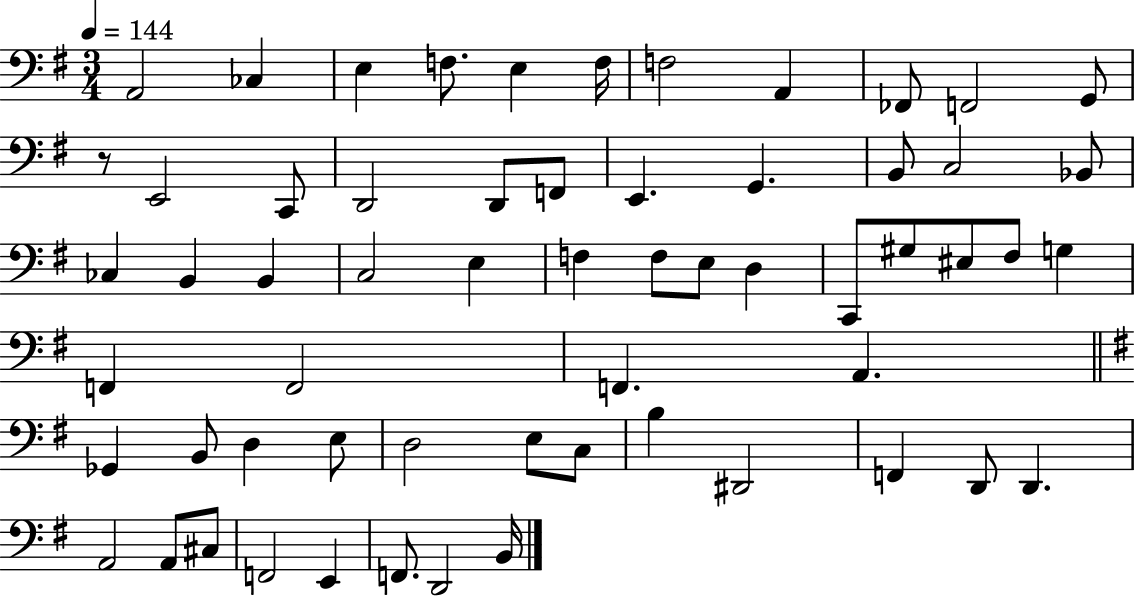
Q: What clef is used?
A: bass